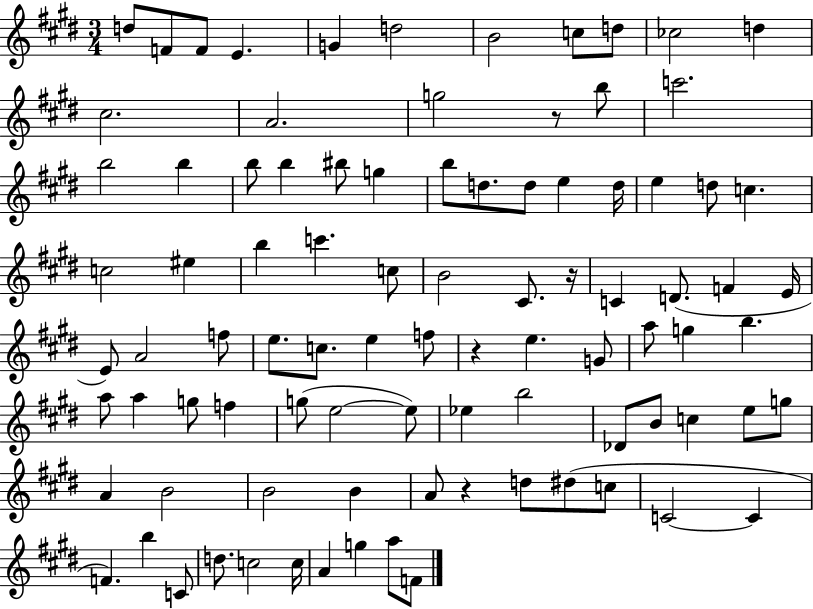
{
  \clef treble
  \numericTimeSignature
  \time 3/4
  \key e \major
  d''8 f'8 f'8 e'4. | g'4 d''2 | b'2 c''8 d''8 | ces''2 d''4 | \break cis''2. | a'2. | g''2 r8 b''8 | c'''2. | \break b''2 b''4 | b''8 b''4 bis''8 g''4 | b''8 d''8. d''8 e''4 d''16 | e''4 d''8 c''4. | \break c''2 eis''4 | b''4 c'''4. c''8 | b'2 cis'8. r16 | c'4 d'8.( f'4 e'16 | \break e'8) a'2 f''8 | e''8. c''8. e''4 f''8 | r4 e''4. g'8 | a''8 g''4 b''4. | \break a''8 a''4 g''8 f''4 | g''8( e''2~ e''8) | ees''4 b''2 | des'8 b'8 c''4 e''8 g''8 | \break a'4 b'2 | b'2 b'4 | a'8 r4 d''8 dis''8( c''8 | c'2~ c'4 | \break f'4.) b''4 c'8 | d''8. c''2 c''16 | a'4 g''4 a''8 f'8 | \bar "|."
}